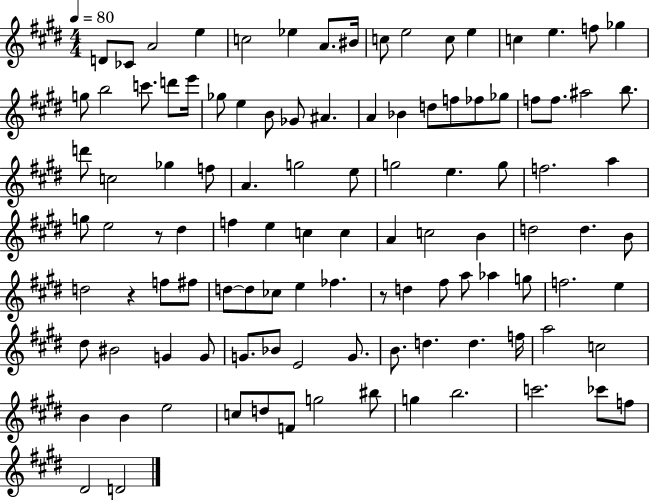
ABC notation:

X:1
T:
M:4/4
L:1/8
Q:1/4=80
K:E
=D _C A4 e2 | =c4 _e2 A3/2 ^B/2 | =c e4 =c e2 | =c2 e3 =f _g2 |
=g b4 =c'3/2 =d' e'/2 | _g e2 B _G ^A3 | A2 _B2 =d =f _f _g | =f =f3/2 ^a4 b3/2 |
=d' =c4 _g2 =f | A3 =g4 e | =g4 e3 =g | =f6 a2 |
=g e4 z d2 | =f2 e2 =c2 =c2 | A2 =c4 B2 | =d4 =d3 B |
=d4 z2 =f ^f | =d- =d _c e2 _f3 | z =d2 f a _a2 =g | =f6 e2 |
d ^B4 =G2 =G | =G3/2 _B E4 =G3/2 | B3/2 =d3 =d3 =f/2 | a4 =c4 |
B2 B2 e4 | =c =d =F =g4 ^b | =g2 b6 | =c'6 _c' =f |
D4 =D4 |]